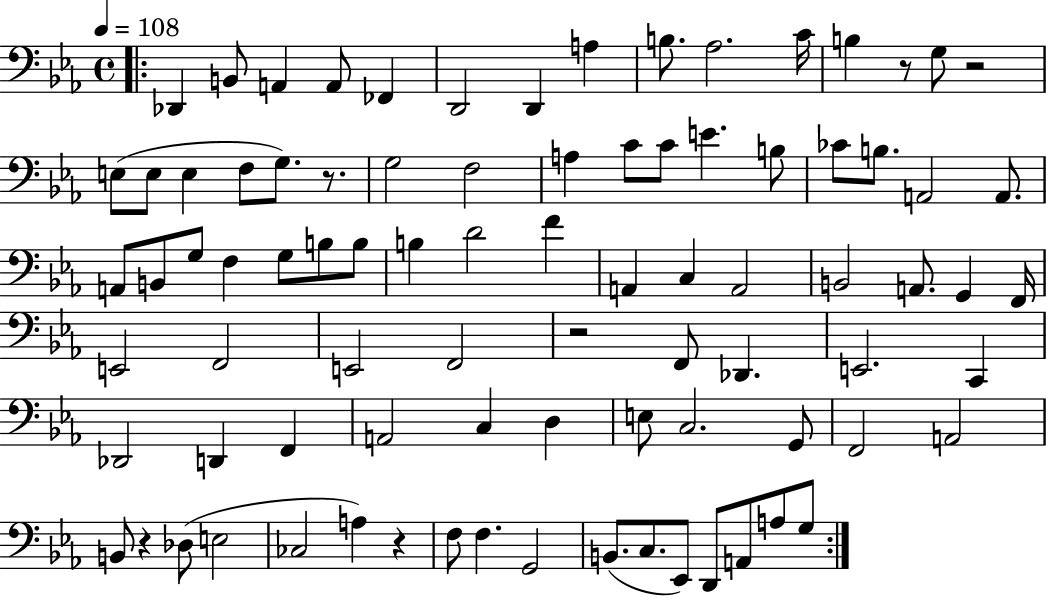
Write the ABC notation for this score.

X:1
T:
M:C
L:1/8
Q:1/4=108
K:Eb clef=bass
|: _D,,2 =B,, =A,,2 =A,, _F,,2 | D,,4 D,,2 =A,2 | =B,3/2 A,6 C/2 | =B,2 z G, z4 |
(=E, =E, =E,2 F, G,3/2) z3/2 | G,4 F,4 | =A,2 C C =E3 =B, | _C =B,3/2 =A,,4 =A,,3/2 |
=A,, =B,, G, F,2 G, =B, =B, | =B,2 D4 F2 | =A,,2 C,2 =A,,4 | =B,,4 =A,,3/2 G,,2 F,,/2 |
=E,,4 F,,4 | =E,,4 F,,4 | z4 F,, _D,,3 | =E,,6 C,,2 |
_D,,4 =D,,2 F,,2 | =A,,4 C,2 D,2 | =E, C,6 G,, | F,,4 =A,,4 |
=B,, z2 (_D, =E,4 | _C,4 =A,2) z2 | F, F,3 G,,4 | (=B,,3/2 C,3/2 E,,) D,, =A,, =A, G, :|